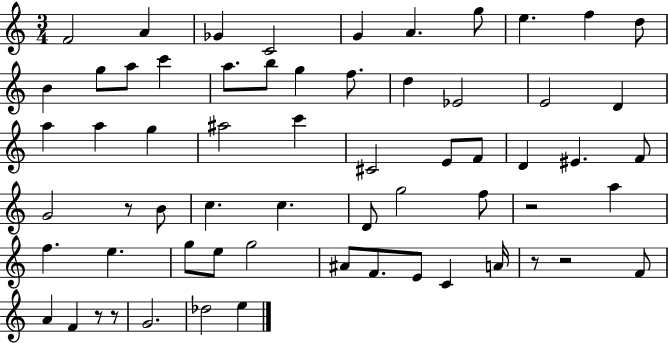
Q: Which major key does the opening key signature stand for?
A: C major